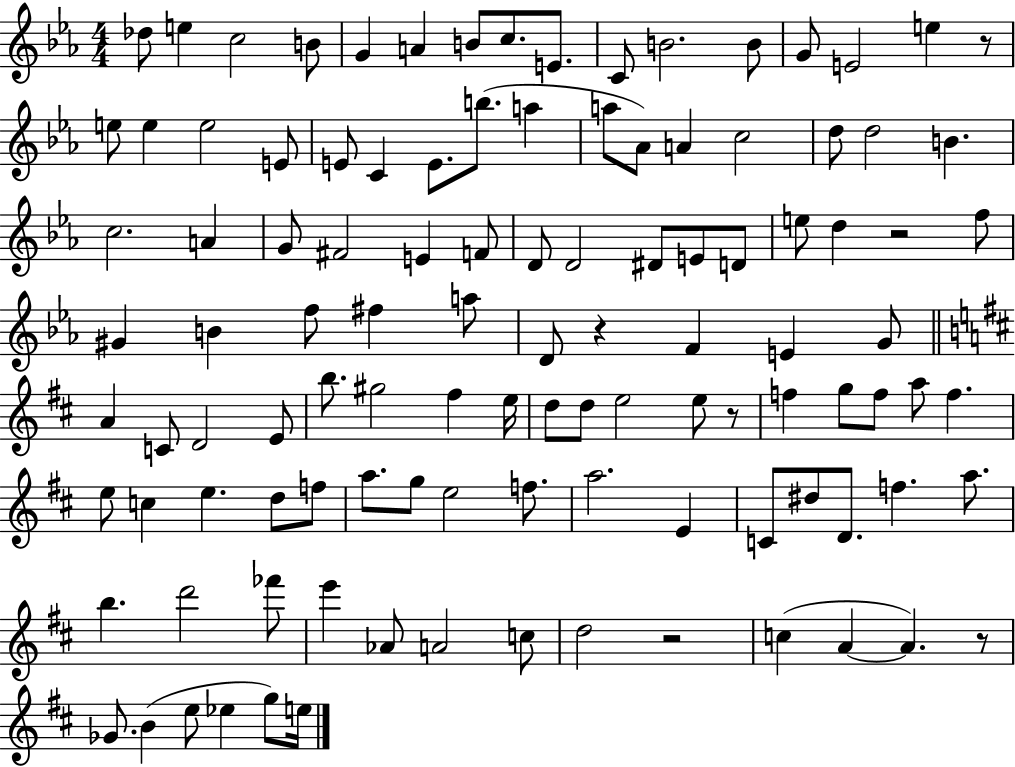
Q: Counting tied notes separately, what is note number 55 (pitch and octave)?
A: A4